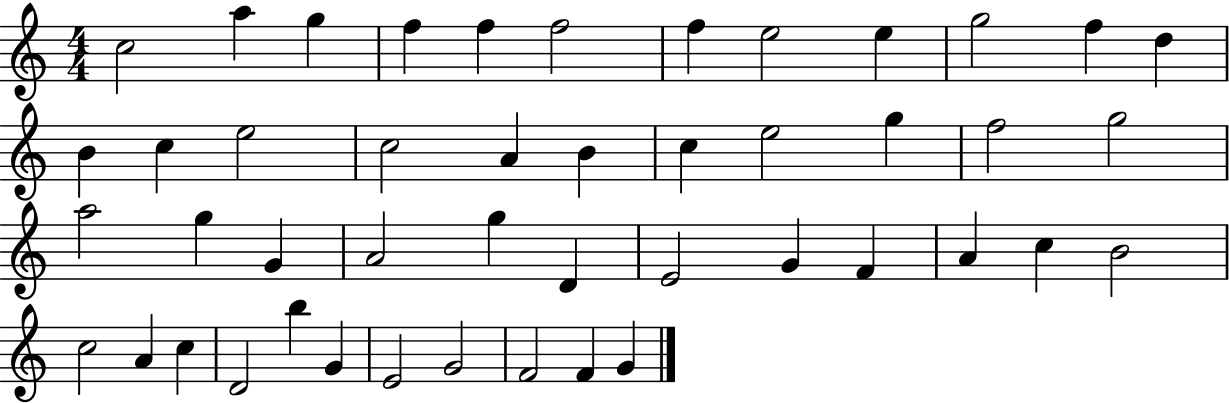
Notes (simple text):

C5/h A5/q G5/q F5/q F5/q F5/h F5/q E5/h E5/q G5/h F5/q D5/q B4/q C5/q E5/h C5/h A4/q B4/q C5/q E5/h G5/q F5/h G5/h A5/h G5/q G4/q A4/h G5/q D4/q E4/h G4/q F4/q A4/q C5/q B4/h C5/h A4/q C5/q D4/h B5/q G4/q E4/h G4/h F4/h F4/q G4/q